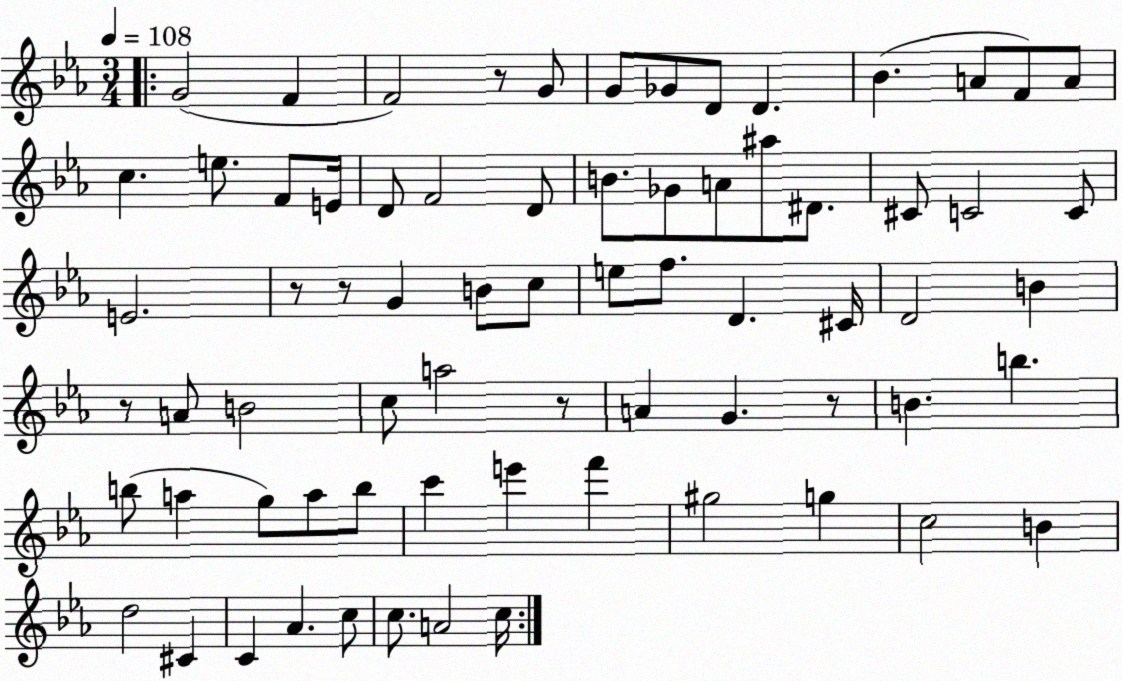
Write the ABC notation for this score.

X:1
T:
M:3/4
L:1/8
Q:1/4=108
K:Eb
|: (G4 F2 | F4) z G | G _G D D3 | (B3 =A F) =A |
c3 =e3/2 F =E/2 | D F4 D | =B3/2 _G =A ^a ^D3/2 | ^C =C4 =C |
=E6 | z z G2 =B c | =e f3/2 D3 ^C/2 | D4 =B2 |
z =A =B4 | c =a4 z | =A2 G3 z | =B3 =b3 |
(=b =a2 g) =a =b | c'2 =e'2 f'2 | ^g4 =g2 | c4 =B2 |
d4 ^C2 | C2 A3 c | c3/2 =A4 c/2 :|